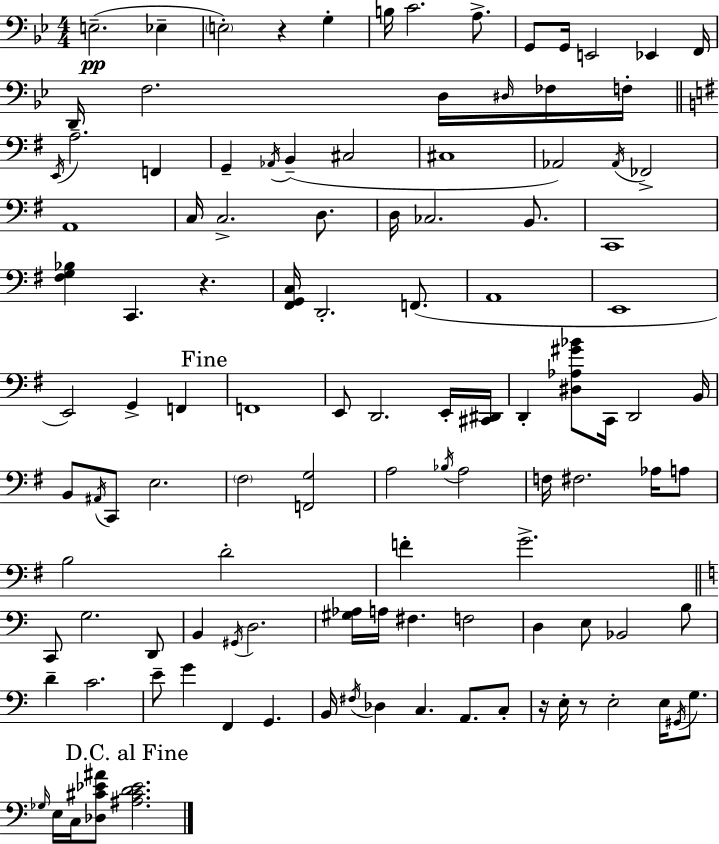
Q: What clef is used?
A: bass